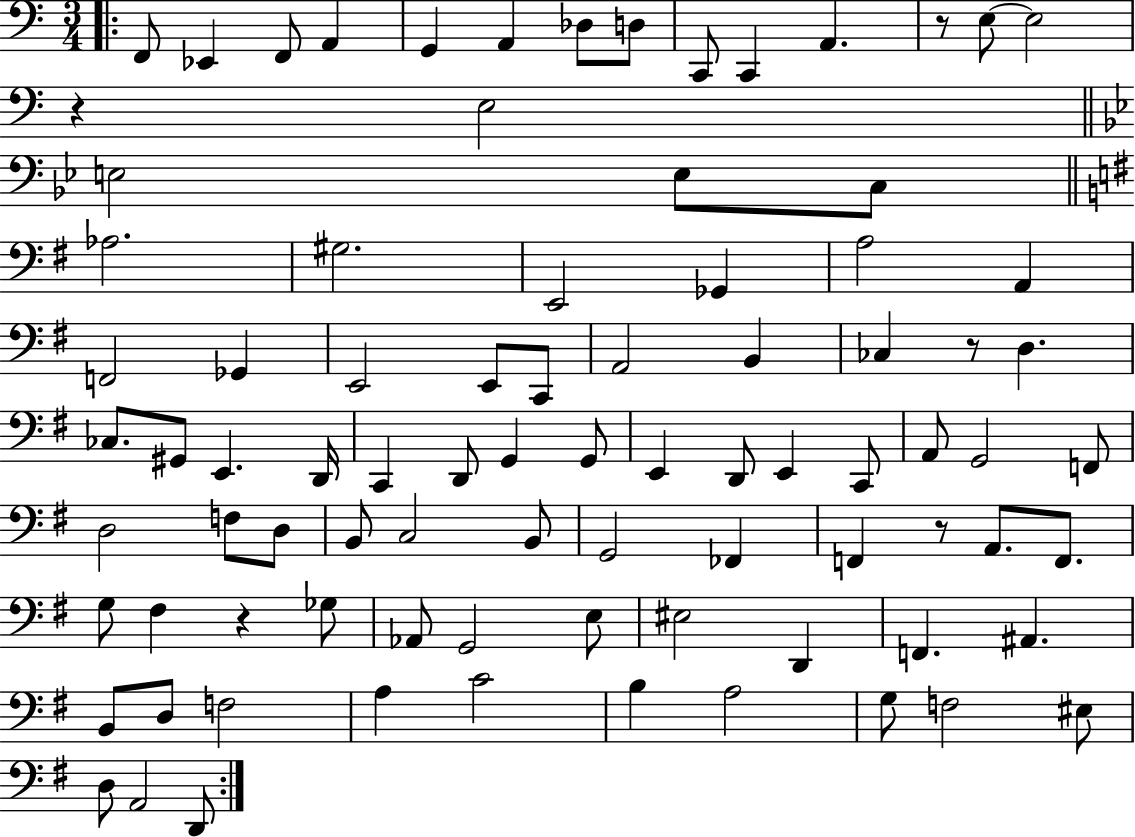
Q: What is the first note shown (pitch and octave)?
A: F2